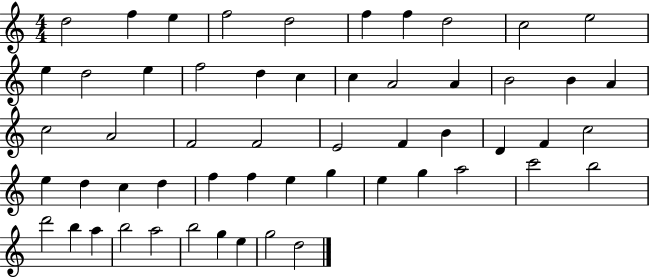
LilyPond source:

{
  \clef treble
  \numericTimeSignature
  \time 4/4
  \key c \major
  d''2 f''4 e''4 | f''2 d''2 | f''4 f''4 d''2 | c''2 e''2 | \break e''4 d''2 e''4 | f''2 d''4 c''4 | c''4 a'2 a'4 | b'2 b'4 a'4 | \break c''2 a'2 | f'2 f'2 | e'2 f'4 b'4 | d'4 f'4 c''2 | \break e''4 d''4 c''4 d''4 | f''4 f''4 e''4 g''4 | e''4 g''4 a''2 | c'''2 b''2 | \break d'''2 b''4 a''4 | b''2 a''2 | b''2 g''4 e''4 | g''2 d''2 | \break \bar "|."
}